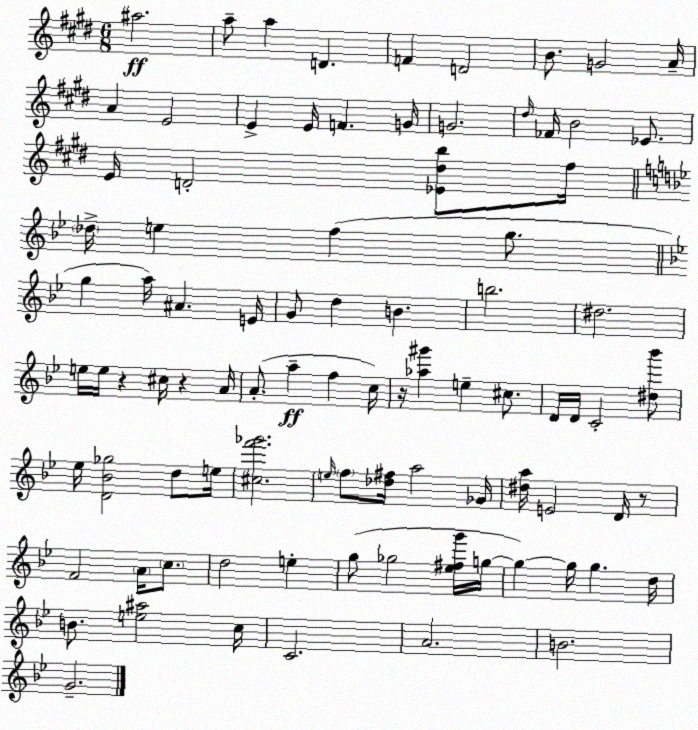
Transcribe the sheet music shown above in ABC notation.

X:1
T:
M:6/8
L:1/8
K:E
!ff!^a6 | !tenuto!a a2 =D3 | =F2 =D4 | B3/2 =G4 !tenuto!A/2 |
A2 E4 | !accent!E2 E/2 =F3 =G/2 | =G6 | {d/2} _F/2 B4 _E3/2 |
E/2 .=D4 [_E^db] f/2 ||
K:Bb
!accent!_d/2 =e2 (f2 g3/2 ||
K:Bb
g2 a/2) ^A3 =E/2 | G d2 =B3 | =b6 | ^d6 |
=e/2 =e/2 z2 ^c/2 z2 A/2 | (.A3/2 !ff!!tenuto!a2 f2 c/2) | z/2 [_a^g']2 !tenuto!=e2 ^c3/2 | D/2 D/2 .C4 [^db'] |
e/2 [DB_g]4 d =e/2 | [^cf'_g']6 | {=e/2} f [_d^f]/2 a4 _G/2 | [^da]/2 =E4 =D/2 z |
F4 A/2 c3/2 | d4 .=e2 | (g _g4 [e^f=g']/2 =g/2- | g2-) g/2 g3 d/2 |
=B3/2 [=e^a]4 c/2 | C6 | A6 | =B6 |
!tenuto!G6 |]